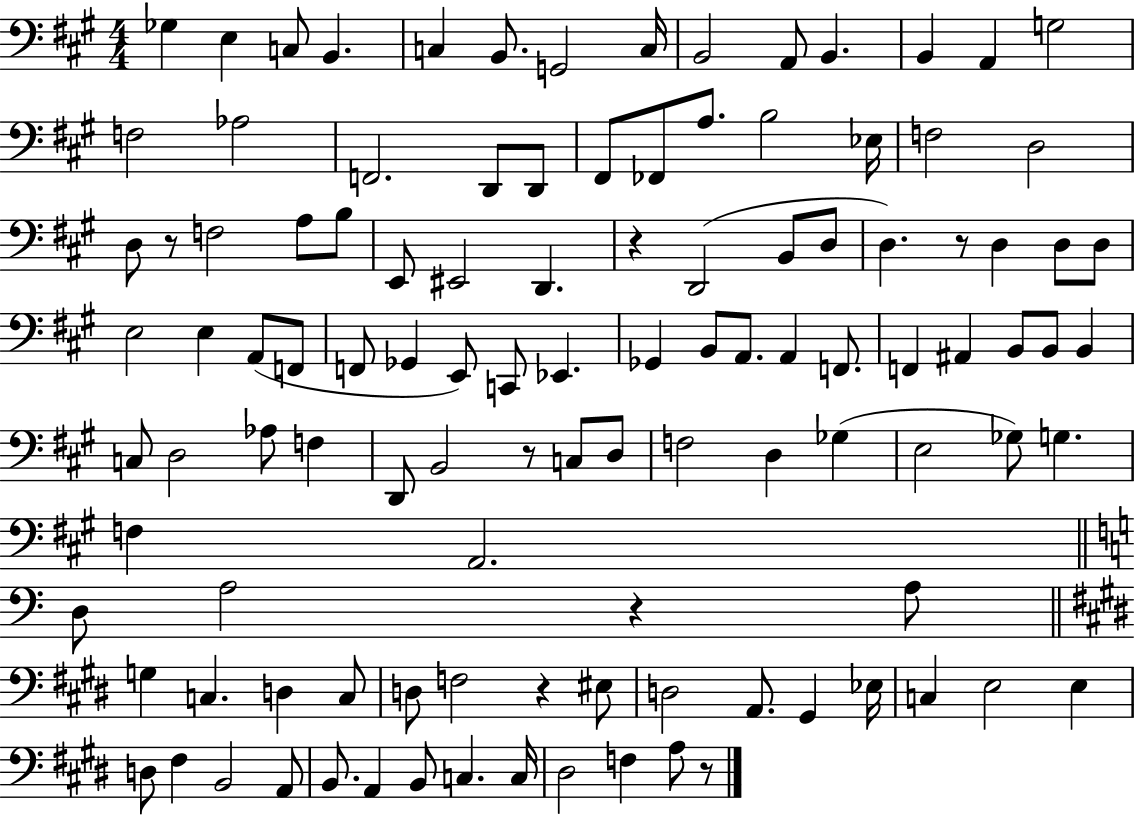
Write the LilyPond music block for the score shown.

{
  \clef bass
  \numericTimeSignature
  \time 4/4
  \key a \major
  ges4 e4 c8 b,4. | c4 b,8. g,2 c16 | b,2 a,8 b,4. | b,4 a,4 g2 | \break f2 aes2 | f,2. d,8 d,8 | fis,8 fes,8 a8. b2 ees16 | f2 d2 | \break d8 r8 f2 a8 b8 | e,8 eis,2 d,4. | r4 d,2( b,8 d8 | d4.) r8 d4 d8 d8 | \break e2 e4 a,8( f,8 | f,8 ges,4 e,8) c,8 ees,4. | ges,4 b,8 a,8. a,4 f,8. | f,4 ais,4 b,8 b,8 b,4 | \break c8 d2 aes8 f4 | d,8 b,2 r8 c8 d8 | f2 d4 ges4( | e2 ges8) g4. | \break f4 a,2. | \bar "||" \break \key a \minor d8 a2 r4 a8 | \bar "||" \break \key e \major g4 c4. d4 c8 | d8 f2 r4 eis8 | d2 a,8. gis,4 ees16 | c4 e2 e4 | \break d8 fis4 b,2 a,8 | b,8. a,4 b,8 c4. c16 | dis2 f4 a8 r8 | \bar "|."
}